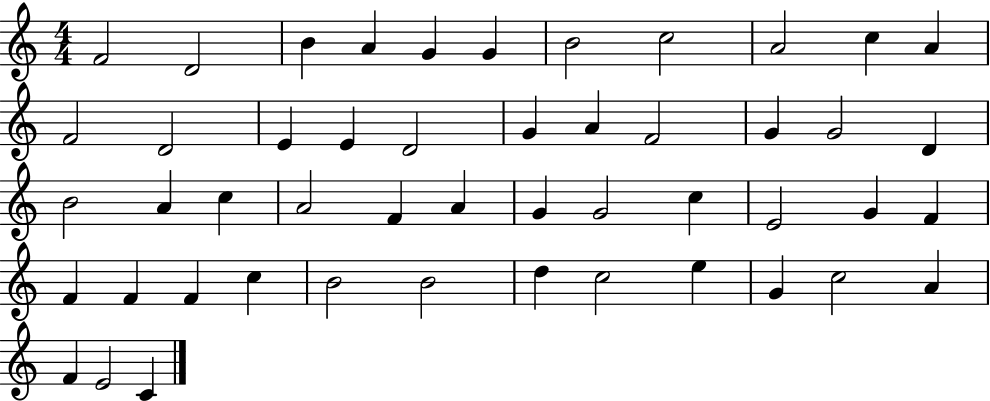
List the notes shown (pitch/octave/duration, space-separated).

F4/h D4/h B4/q A4/q G4/q G4/q B4/h C5/h A4/h C5/q A4/q F4/h D4/h E4/q E4/q D4/h G4/q A4/q F4/h G4/q G4/h D4/q B4/h A4/q C5/q A4/h F4/q A4/q G4/q G4/h C5/q E4/h G4/q F4/q F4/q F4/q F4/q C5/q B4/h B4/h D5/q C5/h E5/q G4/q C5/h A4/q F4/q E4/h C4/q